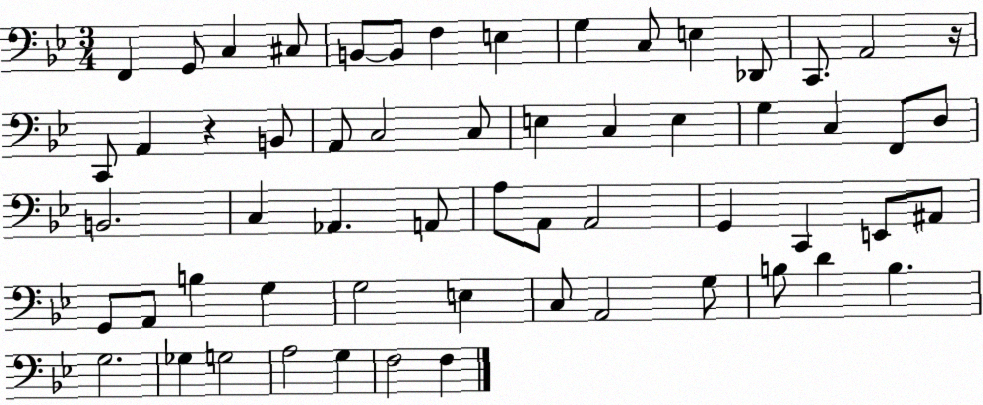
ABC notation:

X:1
T:
M:3/4
L:1/8
K:Bb clef=bass
F,,2 G,, C,2 ^C, | =B,,- =B,, F,2 =E,2 | G,2 C, =E,2 _D,, | C,,3/2 A,,4 z/2 |
C,, A,,2 z2 =B,, | A,, C,4 C, | =E,2 C,2 =E,2 | G,2 C,2 F,, D, |
=B,,6 | C,2 _A,,3 =A,, | A, A,, A,,4 | G,,2 C,,2 =E,, ^A,, |
G,, A,, =B,2 G,2 | G,4 =E,2 | C, A,,4 G, | =B, D2 =B,3 |
G,6 | _G,2 =G,4 | A,4 G,2 | F,4 F,2 |]